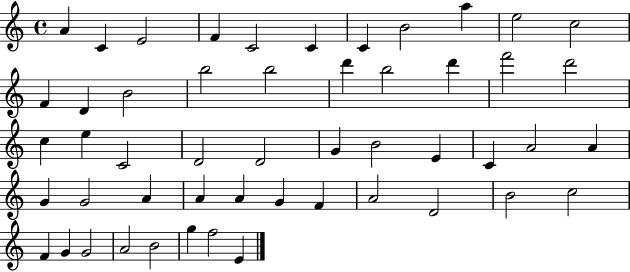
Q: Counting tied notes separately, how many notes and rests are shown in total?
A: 51